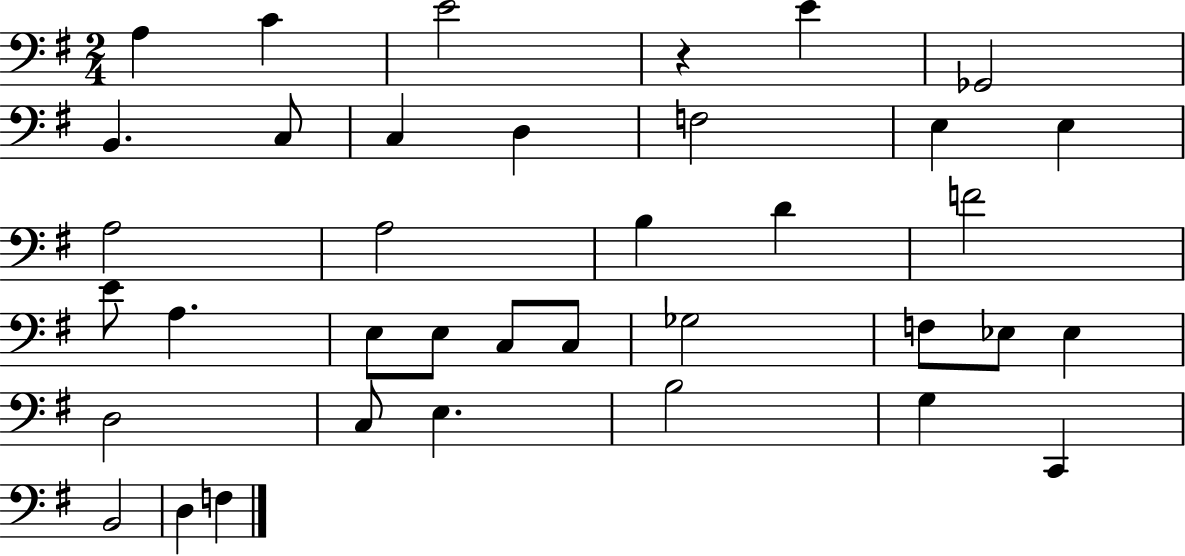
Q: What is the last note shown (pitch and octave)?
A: F3